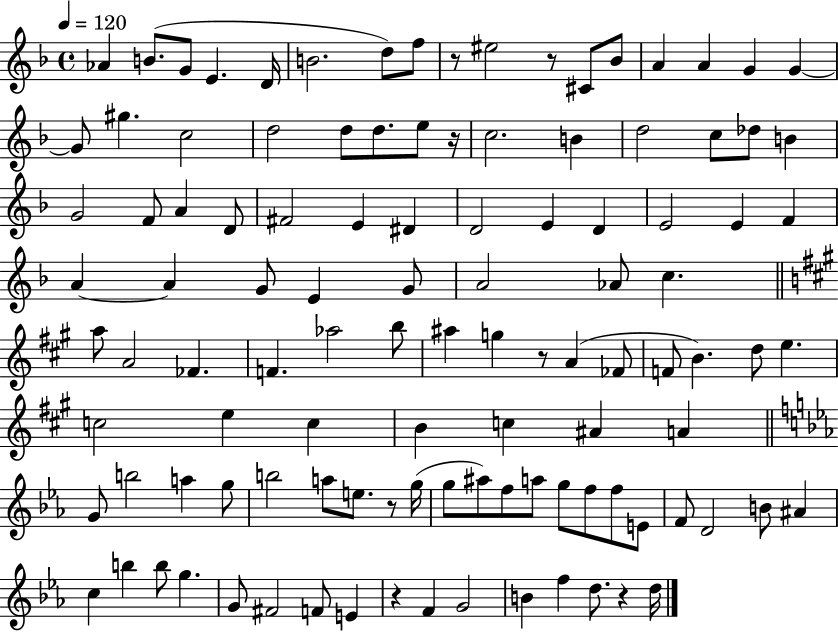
X:1
T:
M:C
L:1/8
Q:1/4=120
K:F
_A2 (=B3/2 G E3 D/2 | =B6 d) f | z ^e4 z ^C B | A2 A2 G2 G2- |
G ^g3 c4 | d4 d d3/2 e z/2 | c6 =B2 | d4 c _d =B2 |
G4 F A2 D | ^F4 E2 ^D2 | D4 E2 D2 | E4 E2 F2 |
A2- A2 G E2 G | A4 _A c3 ||
K:A
a A4 _F3 | =F3 _a4 b | ^a2 =g2 z (=A2 _F | =F B3) d e3 |
=c4 e2 =c2 | B2 =c2 ^A2 =A2 ||
K:Cm
G =b4 =a2 g | =b4 =a =e3/2 z (g/2 | g ^a) f =a g f f =E | F D4 =B ^A2 |
c2 =b2 =b g3 | G ^F4 =F =E2 | z2 F2 G4 | =B2 f2 d3/2 z2 d/2 |]